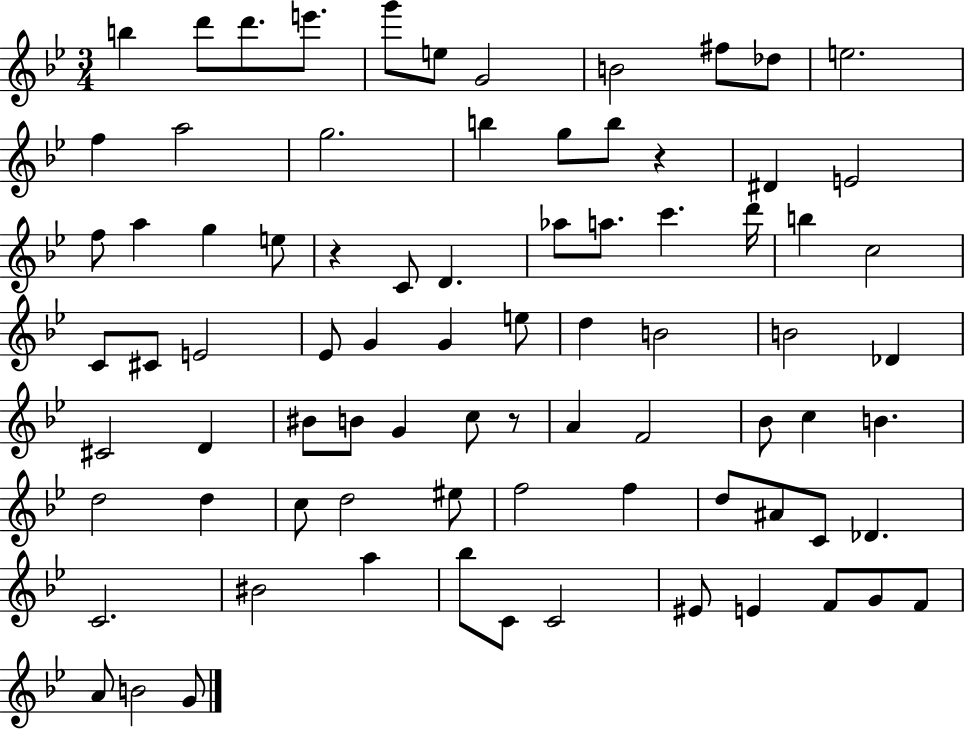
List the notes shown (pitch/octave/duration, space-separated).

B5/q D6/e D6/e. E6/e. G6/e E5/e G4/h B4/h F#5/e Db5/e E5/h. F5/q A5/h G5/h. B5/q G5/e B5/e R/q D#4/q E4/h F5/e A5/q G5/q E5/e R/q C4/e D4/q. Ab5/e A5/e. C6/q. D6/s B5/q C5/h C4/e C#4/e E4/h Eb4/e G4/q G4/q E5/e D5/q B4/h B4/h Db4/q C#4/h D4/q B#4/e B4/e G4/q C5/e R/e A4/q F4/h Bb4/e C5/q B4/q. D5/h D5/q C5/e D5/h E#5/e F5/h F5/q D5/e A#4/e C4/e Db4/q. C4/h. B#4/h A5/q Bb5/e C4/e C4/h E#4/e E4/q F4/e G4/e F4/e A4/e B4/h G4/e